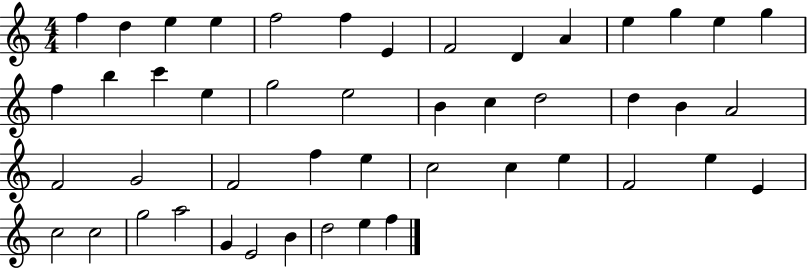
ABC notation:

X:1
T:
M:4/4
L:1/8
K:C
f2 d2 e2 e2 | f4 f2 E2 | F4 D2 A2 | e2 g2 e2 g2 |
f2 b2 c'2 e2 | g4 e4 | B2 c2 d4 | d2 B2 A4 |
F4 G4 | F4 f2 e2 | c4 c2 e2 | F4 e2 E2 |
c4 c4 | g4 a4 | G2 E4 B2 | d4 e2 f2 |]